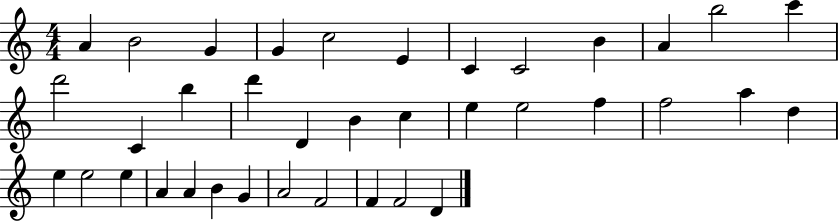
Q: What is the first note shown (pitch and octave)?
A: A4